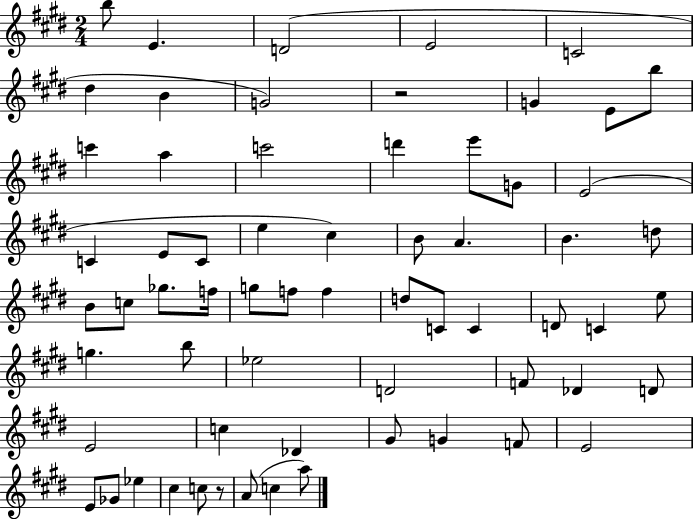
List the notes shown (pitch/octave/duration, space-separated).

B5/e E4/q. D4/h E4/h C4/h D#5/q B4/q G4/h R/h G4/q E4/e B5/e C6/q A5/q C6/h D6/q E6/e G4/e E4/h C4/q E4/e C4/e E5/q C#5/q B4/e A4/q. B4/q. D5/e B4/e C5/e Gb5/e. F5/s G5/e F5/e F5/q D5/e C4/e C4/q D4/e C4/q E5/e G5/q. B5/e Eb5/h D4/h F4/e Db4/q D4/e E4/h C5/q Db4/q G#4/e G4/q F4/e E4/h E4/e Gb4/e Eb5/q C#5/q C5/e R/e A4/e C5/q A5/e